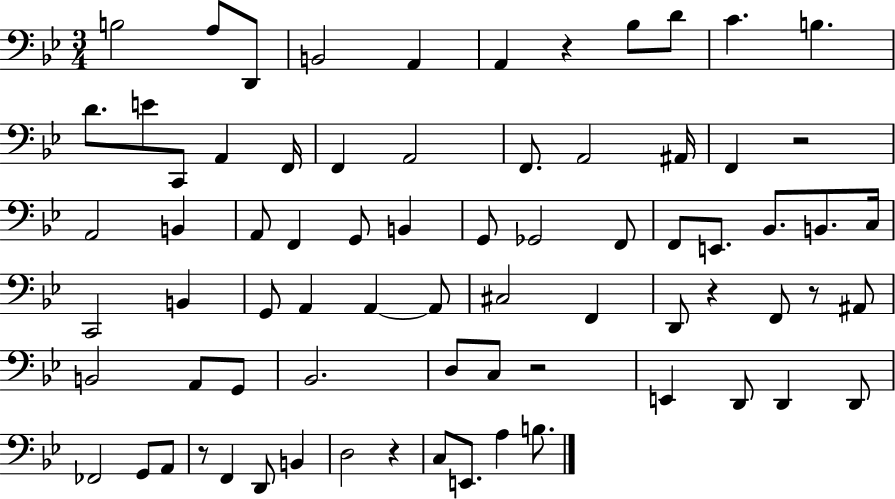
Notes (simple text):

B3/h A3/e D2/e B2/h A2/q A2/q R/q Bb3/e D4/e C4/q. B3/q. D4/e. E4/e C2/e A2/q F2/s F2/q A2/h F2/e. A2/h A#2/s F2/q R/h A2/h B2/q A2/e F2/q G2/e B2/q G2/e Gb2/h F2/e F2/e E2/e. Bb2/e. B2/e. C3/s C2/h B2/q G2/e A2/q A2/q A2/e C#3/h F2/q D2/e R/q F2/e R/e A#2/e B2/h A2/e G2/e Bb2/h. D3/e C3/e R/h E2/q D2/e D2/q D2/e Fb2/h G2/e A2/e R/e F2/q D2/e B2/q D3/h R/q C3/e E2/e. A3/q B3/e.